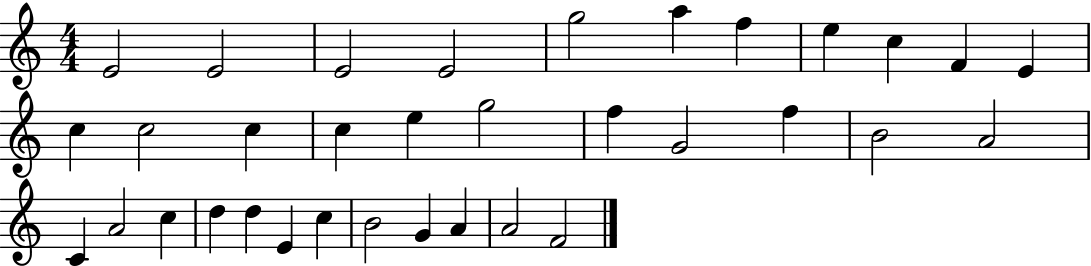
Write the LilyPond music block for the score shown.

{
  \clef treble
  \numericTimeSignature
  \time 4/4
  \key c \major
  e'2 e'2 | e'2 e'2 | g''2 a''4 f''4 | e''4 c''4 f'4 e'4 | \break c''4 c''2 c''4 | c''4 e''4 g''2 | f''4 g'2 f''4 | b'2 a'2 | \break c'4 a'2 c''4 | d''4 d''4 e'4 c''4 | b'2 g'4 a'4 | a'2 f'2 | \break \bar "|."
}